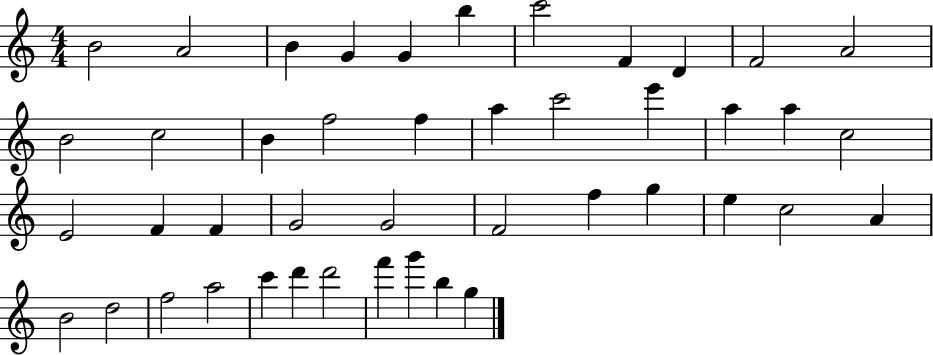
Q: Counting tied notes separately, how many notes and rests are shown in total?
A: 44